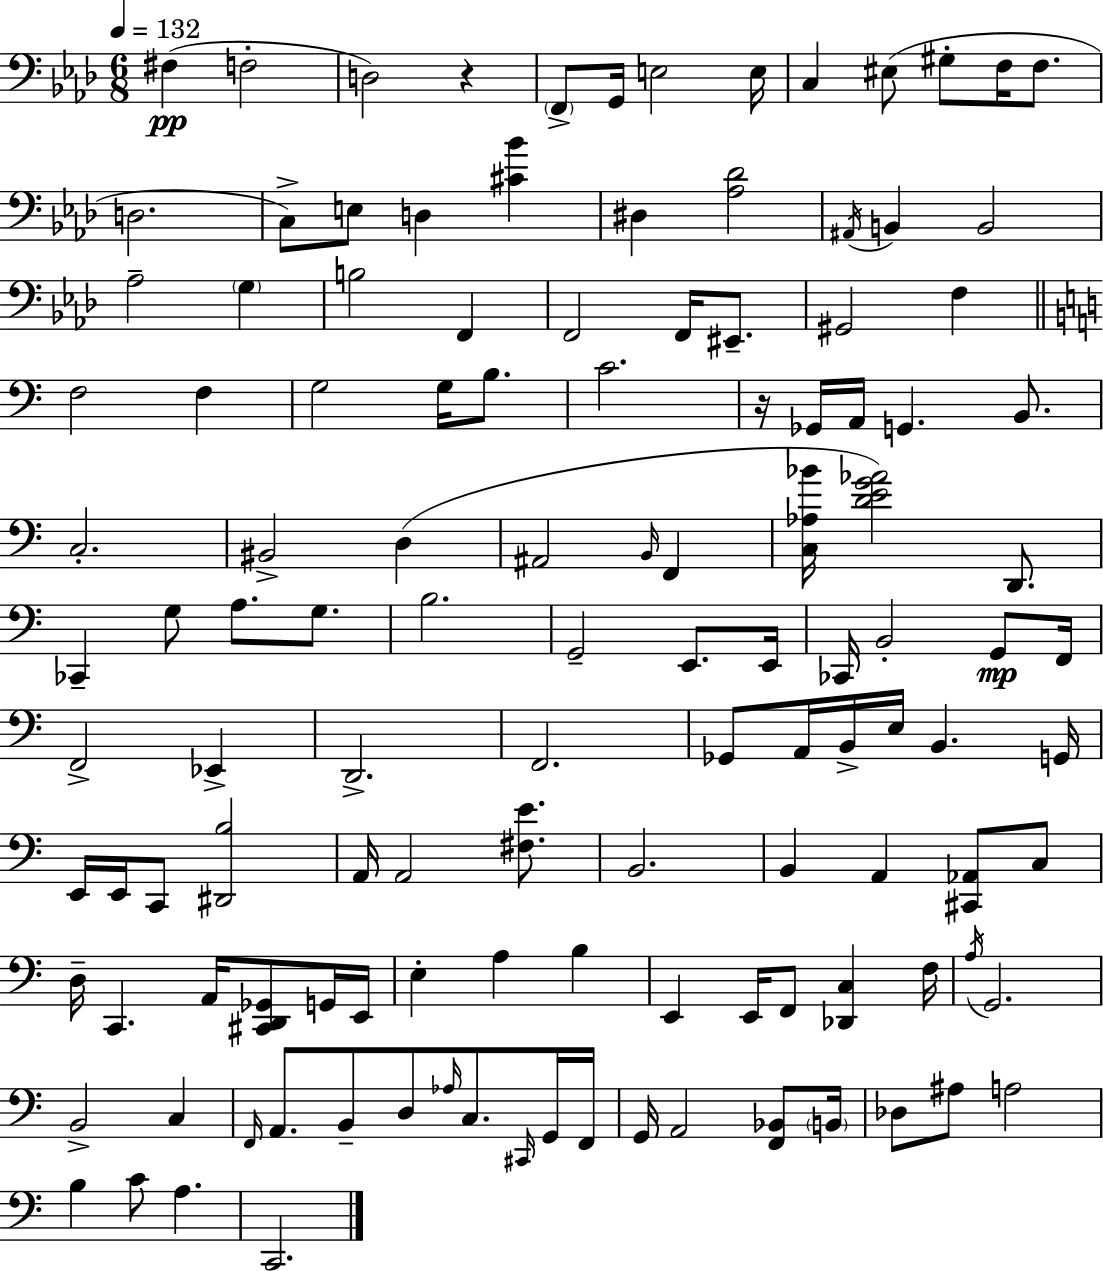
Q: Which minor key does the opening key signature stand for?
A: F minor